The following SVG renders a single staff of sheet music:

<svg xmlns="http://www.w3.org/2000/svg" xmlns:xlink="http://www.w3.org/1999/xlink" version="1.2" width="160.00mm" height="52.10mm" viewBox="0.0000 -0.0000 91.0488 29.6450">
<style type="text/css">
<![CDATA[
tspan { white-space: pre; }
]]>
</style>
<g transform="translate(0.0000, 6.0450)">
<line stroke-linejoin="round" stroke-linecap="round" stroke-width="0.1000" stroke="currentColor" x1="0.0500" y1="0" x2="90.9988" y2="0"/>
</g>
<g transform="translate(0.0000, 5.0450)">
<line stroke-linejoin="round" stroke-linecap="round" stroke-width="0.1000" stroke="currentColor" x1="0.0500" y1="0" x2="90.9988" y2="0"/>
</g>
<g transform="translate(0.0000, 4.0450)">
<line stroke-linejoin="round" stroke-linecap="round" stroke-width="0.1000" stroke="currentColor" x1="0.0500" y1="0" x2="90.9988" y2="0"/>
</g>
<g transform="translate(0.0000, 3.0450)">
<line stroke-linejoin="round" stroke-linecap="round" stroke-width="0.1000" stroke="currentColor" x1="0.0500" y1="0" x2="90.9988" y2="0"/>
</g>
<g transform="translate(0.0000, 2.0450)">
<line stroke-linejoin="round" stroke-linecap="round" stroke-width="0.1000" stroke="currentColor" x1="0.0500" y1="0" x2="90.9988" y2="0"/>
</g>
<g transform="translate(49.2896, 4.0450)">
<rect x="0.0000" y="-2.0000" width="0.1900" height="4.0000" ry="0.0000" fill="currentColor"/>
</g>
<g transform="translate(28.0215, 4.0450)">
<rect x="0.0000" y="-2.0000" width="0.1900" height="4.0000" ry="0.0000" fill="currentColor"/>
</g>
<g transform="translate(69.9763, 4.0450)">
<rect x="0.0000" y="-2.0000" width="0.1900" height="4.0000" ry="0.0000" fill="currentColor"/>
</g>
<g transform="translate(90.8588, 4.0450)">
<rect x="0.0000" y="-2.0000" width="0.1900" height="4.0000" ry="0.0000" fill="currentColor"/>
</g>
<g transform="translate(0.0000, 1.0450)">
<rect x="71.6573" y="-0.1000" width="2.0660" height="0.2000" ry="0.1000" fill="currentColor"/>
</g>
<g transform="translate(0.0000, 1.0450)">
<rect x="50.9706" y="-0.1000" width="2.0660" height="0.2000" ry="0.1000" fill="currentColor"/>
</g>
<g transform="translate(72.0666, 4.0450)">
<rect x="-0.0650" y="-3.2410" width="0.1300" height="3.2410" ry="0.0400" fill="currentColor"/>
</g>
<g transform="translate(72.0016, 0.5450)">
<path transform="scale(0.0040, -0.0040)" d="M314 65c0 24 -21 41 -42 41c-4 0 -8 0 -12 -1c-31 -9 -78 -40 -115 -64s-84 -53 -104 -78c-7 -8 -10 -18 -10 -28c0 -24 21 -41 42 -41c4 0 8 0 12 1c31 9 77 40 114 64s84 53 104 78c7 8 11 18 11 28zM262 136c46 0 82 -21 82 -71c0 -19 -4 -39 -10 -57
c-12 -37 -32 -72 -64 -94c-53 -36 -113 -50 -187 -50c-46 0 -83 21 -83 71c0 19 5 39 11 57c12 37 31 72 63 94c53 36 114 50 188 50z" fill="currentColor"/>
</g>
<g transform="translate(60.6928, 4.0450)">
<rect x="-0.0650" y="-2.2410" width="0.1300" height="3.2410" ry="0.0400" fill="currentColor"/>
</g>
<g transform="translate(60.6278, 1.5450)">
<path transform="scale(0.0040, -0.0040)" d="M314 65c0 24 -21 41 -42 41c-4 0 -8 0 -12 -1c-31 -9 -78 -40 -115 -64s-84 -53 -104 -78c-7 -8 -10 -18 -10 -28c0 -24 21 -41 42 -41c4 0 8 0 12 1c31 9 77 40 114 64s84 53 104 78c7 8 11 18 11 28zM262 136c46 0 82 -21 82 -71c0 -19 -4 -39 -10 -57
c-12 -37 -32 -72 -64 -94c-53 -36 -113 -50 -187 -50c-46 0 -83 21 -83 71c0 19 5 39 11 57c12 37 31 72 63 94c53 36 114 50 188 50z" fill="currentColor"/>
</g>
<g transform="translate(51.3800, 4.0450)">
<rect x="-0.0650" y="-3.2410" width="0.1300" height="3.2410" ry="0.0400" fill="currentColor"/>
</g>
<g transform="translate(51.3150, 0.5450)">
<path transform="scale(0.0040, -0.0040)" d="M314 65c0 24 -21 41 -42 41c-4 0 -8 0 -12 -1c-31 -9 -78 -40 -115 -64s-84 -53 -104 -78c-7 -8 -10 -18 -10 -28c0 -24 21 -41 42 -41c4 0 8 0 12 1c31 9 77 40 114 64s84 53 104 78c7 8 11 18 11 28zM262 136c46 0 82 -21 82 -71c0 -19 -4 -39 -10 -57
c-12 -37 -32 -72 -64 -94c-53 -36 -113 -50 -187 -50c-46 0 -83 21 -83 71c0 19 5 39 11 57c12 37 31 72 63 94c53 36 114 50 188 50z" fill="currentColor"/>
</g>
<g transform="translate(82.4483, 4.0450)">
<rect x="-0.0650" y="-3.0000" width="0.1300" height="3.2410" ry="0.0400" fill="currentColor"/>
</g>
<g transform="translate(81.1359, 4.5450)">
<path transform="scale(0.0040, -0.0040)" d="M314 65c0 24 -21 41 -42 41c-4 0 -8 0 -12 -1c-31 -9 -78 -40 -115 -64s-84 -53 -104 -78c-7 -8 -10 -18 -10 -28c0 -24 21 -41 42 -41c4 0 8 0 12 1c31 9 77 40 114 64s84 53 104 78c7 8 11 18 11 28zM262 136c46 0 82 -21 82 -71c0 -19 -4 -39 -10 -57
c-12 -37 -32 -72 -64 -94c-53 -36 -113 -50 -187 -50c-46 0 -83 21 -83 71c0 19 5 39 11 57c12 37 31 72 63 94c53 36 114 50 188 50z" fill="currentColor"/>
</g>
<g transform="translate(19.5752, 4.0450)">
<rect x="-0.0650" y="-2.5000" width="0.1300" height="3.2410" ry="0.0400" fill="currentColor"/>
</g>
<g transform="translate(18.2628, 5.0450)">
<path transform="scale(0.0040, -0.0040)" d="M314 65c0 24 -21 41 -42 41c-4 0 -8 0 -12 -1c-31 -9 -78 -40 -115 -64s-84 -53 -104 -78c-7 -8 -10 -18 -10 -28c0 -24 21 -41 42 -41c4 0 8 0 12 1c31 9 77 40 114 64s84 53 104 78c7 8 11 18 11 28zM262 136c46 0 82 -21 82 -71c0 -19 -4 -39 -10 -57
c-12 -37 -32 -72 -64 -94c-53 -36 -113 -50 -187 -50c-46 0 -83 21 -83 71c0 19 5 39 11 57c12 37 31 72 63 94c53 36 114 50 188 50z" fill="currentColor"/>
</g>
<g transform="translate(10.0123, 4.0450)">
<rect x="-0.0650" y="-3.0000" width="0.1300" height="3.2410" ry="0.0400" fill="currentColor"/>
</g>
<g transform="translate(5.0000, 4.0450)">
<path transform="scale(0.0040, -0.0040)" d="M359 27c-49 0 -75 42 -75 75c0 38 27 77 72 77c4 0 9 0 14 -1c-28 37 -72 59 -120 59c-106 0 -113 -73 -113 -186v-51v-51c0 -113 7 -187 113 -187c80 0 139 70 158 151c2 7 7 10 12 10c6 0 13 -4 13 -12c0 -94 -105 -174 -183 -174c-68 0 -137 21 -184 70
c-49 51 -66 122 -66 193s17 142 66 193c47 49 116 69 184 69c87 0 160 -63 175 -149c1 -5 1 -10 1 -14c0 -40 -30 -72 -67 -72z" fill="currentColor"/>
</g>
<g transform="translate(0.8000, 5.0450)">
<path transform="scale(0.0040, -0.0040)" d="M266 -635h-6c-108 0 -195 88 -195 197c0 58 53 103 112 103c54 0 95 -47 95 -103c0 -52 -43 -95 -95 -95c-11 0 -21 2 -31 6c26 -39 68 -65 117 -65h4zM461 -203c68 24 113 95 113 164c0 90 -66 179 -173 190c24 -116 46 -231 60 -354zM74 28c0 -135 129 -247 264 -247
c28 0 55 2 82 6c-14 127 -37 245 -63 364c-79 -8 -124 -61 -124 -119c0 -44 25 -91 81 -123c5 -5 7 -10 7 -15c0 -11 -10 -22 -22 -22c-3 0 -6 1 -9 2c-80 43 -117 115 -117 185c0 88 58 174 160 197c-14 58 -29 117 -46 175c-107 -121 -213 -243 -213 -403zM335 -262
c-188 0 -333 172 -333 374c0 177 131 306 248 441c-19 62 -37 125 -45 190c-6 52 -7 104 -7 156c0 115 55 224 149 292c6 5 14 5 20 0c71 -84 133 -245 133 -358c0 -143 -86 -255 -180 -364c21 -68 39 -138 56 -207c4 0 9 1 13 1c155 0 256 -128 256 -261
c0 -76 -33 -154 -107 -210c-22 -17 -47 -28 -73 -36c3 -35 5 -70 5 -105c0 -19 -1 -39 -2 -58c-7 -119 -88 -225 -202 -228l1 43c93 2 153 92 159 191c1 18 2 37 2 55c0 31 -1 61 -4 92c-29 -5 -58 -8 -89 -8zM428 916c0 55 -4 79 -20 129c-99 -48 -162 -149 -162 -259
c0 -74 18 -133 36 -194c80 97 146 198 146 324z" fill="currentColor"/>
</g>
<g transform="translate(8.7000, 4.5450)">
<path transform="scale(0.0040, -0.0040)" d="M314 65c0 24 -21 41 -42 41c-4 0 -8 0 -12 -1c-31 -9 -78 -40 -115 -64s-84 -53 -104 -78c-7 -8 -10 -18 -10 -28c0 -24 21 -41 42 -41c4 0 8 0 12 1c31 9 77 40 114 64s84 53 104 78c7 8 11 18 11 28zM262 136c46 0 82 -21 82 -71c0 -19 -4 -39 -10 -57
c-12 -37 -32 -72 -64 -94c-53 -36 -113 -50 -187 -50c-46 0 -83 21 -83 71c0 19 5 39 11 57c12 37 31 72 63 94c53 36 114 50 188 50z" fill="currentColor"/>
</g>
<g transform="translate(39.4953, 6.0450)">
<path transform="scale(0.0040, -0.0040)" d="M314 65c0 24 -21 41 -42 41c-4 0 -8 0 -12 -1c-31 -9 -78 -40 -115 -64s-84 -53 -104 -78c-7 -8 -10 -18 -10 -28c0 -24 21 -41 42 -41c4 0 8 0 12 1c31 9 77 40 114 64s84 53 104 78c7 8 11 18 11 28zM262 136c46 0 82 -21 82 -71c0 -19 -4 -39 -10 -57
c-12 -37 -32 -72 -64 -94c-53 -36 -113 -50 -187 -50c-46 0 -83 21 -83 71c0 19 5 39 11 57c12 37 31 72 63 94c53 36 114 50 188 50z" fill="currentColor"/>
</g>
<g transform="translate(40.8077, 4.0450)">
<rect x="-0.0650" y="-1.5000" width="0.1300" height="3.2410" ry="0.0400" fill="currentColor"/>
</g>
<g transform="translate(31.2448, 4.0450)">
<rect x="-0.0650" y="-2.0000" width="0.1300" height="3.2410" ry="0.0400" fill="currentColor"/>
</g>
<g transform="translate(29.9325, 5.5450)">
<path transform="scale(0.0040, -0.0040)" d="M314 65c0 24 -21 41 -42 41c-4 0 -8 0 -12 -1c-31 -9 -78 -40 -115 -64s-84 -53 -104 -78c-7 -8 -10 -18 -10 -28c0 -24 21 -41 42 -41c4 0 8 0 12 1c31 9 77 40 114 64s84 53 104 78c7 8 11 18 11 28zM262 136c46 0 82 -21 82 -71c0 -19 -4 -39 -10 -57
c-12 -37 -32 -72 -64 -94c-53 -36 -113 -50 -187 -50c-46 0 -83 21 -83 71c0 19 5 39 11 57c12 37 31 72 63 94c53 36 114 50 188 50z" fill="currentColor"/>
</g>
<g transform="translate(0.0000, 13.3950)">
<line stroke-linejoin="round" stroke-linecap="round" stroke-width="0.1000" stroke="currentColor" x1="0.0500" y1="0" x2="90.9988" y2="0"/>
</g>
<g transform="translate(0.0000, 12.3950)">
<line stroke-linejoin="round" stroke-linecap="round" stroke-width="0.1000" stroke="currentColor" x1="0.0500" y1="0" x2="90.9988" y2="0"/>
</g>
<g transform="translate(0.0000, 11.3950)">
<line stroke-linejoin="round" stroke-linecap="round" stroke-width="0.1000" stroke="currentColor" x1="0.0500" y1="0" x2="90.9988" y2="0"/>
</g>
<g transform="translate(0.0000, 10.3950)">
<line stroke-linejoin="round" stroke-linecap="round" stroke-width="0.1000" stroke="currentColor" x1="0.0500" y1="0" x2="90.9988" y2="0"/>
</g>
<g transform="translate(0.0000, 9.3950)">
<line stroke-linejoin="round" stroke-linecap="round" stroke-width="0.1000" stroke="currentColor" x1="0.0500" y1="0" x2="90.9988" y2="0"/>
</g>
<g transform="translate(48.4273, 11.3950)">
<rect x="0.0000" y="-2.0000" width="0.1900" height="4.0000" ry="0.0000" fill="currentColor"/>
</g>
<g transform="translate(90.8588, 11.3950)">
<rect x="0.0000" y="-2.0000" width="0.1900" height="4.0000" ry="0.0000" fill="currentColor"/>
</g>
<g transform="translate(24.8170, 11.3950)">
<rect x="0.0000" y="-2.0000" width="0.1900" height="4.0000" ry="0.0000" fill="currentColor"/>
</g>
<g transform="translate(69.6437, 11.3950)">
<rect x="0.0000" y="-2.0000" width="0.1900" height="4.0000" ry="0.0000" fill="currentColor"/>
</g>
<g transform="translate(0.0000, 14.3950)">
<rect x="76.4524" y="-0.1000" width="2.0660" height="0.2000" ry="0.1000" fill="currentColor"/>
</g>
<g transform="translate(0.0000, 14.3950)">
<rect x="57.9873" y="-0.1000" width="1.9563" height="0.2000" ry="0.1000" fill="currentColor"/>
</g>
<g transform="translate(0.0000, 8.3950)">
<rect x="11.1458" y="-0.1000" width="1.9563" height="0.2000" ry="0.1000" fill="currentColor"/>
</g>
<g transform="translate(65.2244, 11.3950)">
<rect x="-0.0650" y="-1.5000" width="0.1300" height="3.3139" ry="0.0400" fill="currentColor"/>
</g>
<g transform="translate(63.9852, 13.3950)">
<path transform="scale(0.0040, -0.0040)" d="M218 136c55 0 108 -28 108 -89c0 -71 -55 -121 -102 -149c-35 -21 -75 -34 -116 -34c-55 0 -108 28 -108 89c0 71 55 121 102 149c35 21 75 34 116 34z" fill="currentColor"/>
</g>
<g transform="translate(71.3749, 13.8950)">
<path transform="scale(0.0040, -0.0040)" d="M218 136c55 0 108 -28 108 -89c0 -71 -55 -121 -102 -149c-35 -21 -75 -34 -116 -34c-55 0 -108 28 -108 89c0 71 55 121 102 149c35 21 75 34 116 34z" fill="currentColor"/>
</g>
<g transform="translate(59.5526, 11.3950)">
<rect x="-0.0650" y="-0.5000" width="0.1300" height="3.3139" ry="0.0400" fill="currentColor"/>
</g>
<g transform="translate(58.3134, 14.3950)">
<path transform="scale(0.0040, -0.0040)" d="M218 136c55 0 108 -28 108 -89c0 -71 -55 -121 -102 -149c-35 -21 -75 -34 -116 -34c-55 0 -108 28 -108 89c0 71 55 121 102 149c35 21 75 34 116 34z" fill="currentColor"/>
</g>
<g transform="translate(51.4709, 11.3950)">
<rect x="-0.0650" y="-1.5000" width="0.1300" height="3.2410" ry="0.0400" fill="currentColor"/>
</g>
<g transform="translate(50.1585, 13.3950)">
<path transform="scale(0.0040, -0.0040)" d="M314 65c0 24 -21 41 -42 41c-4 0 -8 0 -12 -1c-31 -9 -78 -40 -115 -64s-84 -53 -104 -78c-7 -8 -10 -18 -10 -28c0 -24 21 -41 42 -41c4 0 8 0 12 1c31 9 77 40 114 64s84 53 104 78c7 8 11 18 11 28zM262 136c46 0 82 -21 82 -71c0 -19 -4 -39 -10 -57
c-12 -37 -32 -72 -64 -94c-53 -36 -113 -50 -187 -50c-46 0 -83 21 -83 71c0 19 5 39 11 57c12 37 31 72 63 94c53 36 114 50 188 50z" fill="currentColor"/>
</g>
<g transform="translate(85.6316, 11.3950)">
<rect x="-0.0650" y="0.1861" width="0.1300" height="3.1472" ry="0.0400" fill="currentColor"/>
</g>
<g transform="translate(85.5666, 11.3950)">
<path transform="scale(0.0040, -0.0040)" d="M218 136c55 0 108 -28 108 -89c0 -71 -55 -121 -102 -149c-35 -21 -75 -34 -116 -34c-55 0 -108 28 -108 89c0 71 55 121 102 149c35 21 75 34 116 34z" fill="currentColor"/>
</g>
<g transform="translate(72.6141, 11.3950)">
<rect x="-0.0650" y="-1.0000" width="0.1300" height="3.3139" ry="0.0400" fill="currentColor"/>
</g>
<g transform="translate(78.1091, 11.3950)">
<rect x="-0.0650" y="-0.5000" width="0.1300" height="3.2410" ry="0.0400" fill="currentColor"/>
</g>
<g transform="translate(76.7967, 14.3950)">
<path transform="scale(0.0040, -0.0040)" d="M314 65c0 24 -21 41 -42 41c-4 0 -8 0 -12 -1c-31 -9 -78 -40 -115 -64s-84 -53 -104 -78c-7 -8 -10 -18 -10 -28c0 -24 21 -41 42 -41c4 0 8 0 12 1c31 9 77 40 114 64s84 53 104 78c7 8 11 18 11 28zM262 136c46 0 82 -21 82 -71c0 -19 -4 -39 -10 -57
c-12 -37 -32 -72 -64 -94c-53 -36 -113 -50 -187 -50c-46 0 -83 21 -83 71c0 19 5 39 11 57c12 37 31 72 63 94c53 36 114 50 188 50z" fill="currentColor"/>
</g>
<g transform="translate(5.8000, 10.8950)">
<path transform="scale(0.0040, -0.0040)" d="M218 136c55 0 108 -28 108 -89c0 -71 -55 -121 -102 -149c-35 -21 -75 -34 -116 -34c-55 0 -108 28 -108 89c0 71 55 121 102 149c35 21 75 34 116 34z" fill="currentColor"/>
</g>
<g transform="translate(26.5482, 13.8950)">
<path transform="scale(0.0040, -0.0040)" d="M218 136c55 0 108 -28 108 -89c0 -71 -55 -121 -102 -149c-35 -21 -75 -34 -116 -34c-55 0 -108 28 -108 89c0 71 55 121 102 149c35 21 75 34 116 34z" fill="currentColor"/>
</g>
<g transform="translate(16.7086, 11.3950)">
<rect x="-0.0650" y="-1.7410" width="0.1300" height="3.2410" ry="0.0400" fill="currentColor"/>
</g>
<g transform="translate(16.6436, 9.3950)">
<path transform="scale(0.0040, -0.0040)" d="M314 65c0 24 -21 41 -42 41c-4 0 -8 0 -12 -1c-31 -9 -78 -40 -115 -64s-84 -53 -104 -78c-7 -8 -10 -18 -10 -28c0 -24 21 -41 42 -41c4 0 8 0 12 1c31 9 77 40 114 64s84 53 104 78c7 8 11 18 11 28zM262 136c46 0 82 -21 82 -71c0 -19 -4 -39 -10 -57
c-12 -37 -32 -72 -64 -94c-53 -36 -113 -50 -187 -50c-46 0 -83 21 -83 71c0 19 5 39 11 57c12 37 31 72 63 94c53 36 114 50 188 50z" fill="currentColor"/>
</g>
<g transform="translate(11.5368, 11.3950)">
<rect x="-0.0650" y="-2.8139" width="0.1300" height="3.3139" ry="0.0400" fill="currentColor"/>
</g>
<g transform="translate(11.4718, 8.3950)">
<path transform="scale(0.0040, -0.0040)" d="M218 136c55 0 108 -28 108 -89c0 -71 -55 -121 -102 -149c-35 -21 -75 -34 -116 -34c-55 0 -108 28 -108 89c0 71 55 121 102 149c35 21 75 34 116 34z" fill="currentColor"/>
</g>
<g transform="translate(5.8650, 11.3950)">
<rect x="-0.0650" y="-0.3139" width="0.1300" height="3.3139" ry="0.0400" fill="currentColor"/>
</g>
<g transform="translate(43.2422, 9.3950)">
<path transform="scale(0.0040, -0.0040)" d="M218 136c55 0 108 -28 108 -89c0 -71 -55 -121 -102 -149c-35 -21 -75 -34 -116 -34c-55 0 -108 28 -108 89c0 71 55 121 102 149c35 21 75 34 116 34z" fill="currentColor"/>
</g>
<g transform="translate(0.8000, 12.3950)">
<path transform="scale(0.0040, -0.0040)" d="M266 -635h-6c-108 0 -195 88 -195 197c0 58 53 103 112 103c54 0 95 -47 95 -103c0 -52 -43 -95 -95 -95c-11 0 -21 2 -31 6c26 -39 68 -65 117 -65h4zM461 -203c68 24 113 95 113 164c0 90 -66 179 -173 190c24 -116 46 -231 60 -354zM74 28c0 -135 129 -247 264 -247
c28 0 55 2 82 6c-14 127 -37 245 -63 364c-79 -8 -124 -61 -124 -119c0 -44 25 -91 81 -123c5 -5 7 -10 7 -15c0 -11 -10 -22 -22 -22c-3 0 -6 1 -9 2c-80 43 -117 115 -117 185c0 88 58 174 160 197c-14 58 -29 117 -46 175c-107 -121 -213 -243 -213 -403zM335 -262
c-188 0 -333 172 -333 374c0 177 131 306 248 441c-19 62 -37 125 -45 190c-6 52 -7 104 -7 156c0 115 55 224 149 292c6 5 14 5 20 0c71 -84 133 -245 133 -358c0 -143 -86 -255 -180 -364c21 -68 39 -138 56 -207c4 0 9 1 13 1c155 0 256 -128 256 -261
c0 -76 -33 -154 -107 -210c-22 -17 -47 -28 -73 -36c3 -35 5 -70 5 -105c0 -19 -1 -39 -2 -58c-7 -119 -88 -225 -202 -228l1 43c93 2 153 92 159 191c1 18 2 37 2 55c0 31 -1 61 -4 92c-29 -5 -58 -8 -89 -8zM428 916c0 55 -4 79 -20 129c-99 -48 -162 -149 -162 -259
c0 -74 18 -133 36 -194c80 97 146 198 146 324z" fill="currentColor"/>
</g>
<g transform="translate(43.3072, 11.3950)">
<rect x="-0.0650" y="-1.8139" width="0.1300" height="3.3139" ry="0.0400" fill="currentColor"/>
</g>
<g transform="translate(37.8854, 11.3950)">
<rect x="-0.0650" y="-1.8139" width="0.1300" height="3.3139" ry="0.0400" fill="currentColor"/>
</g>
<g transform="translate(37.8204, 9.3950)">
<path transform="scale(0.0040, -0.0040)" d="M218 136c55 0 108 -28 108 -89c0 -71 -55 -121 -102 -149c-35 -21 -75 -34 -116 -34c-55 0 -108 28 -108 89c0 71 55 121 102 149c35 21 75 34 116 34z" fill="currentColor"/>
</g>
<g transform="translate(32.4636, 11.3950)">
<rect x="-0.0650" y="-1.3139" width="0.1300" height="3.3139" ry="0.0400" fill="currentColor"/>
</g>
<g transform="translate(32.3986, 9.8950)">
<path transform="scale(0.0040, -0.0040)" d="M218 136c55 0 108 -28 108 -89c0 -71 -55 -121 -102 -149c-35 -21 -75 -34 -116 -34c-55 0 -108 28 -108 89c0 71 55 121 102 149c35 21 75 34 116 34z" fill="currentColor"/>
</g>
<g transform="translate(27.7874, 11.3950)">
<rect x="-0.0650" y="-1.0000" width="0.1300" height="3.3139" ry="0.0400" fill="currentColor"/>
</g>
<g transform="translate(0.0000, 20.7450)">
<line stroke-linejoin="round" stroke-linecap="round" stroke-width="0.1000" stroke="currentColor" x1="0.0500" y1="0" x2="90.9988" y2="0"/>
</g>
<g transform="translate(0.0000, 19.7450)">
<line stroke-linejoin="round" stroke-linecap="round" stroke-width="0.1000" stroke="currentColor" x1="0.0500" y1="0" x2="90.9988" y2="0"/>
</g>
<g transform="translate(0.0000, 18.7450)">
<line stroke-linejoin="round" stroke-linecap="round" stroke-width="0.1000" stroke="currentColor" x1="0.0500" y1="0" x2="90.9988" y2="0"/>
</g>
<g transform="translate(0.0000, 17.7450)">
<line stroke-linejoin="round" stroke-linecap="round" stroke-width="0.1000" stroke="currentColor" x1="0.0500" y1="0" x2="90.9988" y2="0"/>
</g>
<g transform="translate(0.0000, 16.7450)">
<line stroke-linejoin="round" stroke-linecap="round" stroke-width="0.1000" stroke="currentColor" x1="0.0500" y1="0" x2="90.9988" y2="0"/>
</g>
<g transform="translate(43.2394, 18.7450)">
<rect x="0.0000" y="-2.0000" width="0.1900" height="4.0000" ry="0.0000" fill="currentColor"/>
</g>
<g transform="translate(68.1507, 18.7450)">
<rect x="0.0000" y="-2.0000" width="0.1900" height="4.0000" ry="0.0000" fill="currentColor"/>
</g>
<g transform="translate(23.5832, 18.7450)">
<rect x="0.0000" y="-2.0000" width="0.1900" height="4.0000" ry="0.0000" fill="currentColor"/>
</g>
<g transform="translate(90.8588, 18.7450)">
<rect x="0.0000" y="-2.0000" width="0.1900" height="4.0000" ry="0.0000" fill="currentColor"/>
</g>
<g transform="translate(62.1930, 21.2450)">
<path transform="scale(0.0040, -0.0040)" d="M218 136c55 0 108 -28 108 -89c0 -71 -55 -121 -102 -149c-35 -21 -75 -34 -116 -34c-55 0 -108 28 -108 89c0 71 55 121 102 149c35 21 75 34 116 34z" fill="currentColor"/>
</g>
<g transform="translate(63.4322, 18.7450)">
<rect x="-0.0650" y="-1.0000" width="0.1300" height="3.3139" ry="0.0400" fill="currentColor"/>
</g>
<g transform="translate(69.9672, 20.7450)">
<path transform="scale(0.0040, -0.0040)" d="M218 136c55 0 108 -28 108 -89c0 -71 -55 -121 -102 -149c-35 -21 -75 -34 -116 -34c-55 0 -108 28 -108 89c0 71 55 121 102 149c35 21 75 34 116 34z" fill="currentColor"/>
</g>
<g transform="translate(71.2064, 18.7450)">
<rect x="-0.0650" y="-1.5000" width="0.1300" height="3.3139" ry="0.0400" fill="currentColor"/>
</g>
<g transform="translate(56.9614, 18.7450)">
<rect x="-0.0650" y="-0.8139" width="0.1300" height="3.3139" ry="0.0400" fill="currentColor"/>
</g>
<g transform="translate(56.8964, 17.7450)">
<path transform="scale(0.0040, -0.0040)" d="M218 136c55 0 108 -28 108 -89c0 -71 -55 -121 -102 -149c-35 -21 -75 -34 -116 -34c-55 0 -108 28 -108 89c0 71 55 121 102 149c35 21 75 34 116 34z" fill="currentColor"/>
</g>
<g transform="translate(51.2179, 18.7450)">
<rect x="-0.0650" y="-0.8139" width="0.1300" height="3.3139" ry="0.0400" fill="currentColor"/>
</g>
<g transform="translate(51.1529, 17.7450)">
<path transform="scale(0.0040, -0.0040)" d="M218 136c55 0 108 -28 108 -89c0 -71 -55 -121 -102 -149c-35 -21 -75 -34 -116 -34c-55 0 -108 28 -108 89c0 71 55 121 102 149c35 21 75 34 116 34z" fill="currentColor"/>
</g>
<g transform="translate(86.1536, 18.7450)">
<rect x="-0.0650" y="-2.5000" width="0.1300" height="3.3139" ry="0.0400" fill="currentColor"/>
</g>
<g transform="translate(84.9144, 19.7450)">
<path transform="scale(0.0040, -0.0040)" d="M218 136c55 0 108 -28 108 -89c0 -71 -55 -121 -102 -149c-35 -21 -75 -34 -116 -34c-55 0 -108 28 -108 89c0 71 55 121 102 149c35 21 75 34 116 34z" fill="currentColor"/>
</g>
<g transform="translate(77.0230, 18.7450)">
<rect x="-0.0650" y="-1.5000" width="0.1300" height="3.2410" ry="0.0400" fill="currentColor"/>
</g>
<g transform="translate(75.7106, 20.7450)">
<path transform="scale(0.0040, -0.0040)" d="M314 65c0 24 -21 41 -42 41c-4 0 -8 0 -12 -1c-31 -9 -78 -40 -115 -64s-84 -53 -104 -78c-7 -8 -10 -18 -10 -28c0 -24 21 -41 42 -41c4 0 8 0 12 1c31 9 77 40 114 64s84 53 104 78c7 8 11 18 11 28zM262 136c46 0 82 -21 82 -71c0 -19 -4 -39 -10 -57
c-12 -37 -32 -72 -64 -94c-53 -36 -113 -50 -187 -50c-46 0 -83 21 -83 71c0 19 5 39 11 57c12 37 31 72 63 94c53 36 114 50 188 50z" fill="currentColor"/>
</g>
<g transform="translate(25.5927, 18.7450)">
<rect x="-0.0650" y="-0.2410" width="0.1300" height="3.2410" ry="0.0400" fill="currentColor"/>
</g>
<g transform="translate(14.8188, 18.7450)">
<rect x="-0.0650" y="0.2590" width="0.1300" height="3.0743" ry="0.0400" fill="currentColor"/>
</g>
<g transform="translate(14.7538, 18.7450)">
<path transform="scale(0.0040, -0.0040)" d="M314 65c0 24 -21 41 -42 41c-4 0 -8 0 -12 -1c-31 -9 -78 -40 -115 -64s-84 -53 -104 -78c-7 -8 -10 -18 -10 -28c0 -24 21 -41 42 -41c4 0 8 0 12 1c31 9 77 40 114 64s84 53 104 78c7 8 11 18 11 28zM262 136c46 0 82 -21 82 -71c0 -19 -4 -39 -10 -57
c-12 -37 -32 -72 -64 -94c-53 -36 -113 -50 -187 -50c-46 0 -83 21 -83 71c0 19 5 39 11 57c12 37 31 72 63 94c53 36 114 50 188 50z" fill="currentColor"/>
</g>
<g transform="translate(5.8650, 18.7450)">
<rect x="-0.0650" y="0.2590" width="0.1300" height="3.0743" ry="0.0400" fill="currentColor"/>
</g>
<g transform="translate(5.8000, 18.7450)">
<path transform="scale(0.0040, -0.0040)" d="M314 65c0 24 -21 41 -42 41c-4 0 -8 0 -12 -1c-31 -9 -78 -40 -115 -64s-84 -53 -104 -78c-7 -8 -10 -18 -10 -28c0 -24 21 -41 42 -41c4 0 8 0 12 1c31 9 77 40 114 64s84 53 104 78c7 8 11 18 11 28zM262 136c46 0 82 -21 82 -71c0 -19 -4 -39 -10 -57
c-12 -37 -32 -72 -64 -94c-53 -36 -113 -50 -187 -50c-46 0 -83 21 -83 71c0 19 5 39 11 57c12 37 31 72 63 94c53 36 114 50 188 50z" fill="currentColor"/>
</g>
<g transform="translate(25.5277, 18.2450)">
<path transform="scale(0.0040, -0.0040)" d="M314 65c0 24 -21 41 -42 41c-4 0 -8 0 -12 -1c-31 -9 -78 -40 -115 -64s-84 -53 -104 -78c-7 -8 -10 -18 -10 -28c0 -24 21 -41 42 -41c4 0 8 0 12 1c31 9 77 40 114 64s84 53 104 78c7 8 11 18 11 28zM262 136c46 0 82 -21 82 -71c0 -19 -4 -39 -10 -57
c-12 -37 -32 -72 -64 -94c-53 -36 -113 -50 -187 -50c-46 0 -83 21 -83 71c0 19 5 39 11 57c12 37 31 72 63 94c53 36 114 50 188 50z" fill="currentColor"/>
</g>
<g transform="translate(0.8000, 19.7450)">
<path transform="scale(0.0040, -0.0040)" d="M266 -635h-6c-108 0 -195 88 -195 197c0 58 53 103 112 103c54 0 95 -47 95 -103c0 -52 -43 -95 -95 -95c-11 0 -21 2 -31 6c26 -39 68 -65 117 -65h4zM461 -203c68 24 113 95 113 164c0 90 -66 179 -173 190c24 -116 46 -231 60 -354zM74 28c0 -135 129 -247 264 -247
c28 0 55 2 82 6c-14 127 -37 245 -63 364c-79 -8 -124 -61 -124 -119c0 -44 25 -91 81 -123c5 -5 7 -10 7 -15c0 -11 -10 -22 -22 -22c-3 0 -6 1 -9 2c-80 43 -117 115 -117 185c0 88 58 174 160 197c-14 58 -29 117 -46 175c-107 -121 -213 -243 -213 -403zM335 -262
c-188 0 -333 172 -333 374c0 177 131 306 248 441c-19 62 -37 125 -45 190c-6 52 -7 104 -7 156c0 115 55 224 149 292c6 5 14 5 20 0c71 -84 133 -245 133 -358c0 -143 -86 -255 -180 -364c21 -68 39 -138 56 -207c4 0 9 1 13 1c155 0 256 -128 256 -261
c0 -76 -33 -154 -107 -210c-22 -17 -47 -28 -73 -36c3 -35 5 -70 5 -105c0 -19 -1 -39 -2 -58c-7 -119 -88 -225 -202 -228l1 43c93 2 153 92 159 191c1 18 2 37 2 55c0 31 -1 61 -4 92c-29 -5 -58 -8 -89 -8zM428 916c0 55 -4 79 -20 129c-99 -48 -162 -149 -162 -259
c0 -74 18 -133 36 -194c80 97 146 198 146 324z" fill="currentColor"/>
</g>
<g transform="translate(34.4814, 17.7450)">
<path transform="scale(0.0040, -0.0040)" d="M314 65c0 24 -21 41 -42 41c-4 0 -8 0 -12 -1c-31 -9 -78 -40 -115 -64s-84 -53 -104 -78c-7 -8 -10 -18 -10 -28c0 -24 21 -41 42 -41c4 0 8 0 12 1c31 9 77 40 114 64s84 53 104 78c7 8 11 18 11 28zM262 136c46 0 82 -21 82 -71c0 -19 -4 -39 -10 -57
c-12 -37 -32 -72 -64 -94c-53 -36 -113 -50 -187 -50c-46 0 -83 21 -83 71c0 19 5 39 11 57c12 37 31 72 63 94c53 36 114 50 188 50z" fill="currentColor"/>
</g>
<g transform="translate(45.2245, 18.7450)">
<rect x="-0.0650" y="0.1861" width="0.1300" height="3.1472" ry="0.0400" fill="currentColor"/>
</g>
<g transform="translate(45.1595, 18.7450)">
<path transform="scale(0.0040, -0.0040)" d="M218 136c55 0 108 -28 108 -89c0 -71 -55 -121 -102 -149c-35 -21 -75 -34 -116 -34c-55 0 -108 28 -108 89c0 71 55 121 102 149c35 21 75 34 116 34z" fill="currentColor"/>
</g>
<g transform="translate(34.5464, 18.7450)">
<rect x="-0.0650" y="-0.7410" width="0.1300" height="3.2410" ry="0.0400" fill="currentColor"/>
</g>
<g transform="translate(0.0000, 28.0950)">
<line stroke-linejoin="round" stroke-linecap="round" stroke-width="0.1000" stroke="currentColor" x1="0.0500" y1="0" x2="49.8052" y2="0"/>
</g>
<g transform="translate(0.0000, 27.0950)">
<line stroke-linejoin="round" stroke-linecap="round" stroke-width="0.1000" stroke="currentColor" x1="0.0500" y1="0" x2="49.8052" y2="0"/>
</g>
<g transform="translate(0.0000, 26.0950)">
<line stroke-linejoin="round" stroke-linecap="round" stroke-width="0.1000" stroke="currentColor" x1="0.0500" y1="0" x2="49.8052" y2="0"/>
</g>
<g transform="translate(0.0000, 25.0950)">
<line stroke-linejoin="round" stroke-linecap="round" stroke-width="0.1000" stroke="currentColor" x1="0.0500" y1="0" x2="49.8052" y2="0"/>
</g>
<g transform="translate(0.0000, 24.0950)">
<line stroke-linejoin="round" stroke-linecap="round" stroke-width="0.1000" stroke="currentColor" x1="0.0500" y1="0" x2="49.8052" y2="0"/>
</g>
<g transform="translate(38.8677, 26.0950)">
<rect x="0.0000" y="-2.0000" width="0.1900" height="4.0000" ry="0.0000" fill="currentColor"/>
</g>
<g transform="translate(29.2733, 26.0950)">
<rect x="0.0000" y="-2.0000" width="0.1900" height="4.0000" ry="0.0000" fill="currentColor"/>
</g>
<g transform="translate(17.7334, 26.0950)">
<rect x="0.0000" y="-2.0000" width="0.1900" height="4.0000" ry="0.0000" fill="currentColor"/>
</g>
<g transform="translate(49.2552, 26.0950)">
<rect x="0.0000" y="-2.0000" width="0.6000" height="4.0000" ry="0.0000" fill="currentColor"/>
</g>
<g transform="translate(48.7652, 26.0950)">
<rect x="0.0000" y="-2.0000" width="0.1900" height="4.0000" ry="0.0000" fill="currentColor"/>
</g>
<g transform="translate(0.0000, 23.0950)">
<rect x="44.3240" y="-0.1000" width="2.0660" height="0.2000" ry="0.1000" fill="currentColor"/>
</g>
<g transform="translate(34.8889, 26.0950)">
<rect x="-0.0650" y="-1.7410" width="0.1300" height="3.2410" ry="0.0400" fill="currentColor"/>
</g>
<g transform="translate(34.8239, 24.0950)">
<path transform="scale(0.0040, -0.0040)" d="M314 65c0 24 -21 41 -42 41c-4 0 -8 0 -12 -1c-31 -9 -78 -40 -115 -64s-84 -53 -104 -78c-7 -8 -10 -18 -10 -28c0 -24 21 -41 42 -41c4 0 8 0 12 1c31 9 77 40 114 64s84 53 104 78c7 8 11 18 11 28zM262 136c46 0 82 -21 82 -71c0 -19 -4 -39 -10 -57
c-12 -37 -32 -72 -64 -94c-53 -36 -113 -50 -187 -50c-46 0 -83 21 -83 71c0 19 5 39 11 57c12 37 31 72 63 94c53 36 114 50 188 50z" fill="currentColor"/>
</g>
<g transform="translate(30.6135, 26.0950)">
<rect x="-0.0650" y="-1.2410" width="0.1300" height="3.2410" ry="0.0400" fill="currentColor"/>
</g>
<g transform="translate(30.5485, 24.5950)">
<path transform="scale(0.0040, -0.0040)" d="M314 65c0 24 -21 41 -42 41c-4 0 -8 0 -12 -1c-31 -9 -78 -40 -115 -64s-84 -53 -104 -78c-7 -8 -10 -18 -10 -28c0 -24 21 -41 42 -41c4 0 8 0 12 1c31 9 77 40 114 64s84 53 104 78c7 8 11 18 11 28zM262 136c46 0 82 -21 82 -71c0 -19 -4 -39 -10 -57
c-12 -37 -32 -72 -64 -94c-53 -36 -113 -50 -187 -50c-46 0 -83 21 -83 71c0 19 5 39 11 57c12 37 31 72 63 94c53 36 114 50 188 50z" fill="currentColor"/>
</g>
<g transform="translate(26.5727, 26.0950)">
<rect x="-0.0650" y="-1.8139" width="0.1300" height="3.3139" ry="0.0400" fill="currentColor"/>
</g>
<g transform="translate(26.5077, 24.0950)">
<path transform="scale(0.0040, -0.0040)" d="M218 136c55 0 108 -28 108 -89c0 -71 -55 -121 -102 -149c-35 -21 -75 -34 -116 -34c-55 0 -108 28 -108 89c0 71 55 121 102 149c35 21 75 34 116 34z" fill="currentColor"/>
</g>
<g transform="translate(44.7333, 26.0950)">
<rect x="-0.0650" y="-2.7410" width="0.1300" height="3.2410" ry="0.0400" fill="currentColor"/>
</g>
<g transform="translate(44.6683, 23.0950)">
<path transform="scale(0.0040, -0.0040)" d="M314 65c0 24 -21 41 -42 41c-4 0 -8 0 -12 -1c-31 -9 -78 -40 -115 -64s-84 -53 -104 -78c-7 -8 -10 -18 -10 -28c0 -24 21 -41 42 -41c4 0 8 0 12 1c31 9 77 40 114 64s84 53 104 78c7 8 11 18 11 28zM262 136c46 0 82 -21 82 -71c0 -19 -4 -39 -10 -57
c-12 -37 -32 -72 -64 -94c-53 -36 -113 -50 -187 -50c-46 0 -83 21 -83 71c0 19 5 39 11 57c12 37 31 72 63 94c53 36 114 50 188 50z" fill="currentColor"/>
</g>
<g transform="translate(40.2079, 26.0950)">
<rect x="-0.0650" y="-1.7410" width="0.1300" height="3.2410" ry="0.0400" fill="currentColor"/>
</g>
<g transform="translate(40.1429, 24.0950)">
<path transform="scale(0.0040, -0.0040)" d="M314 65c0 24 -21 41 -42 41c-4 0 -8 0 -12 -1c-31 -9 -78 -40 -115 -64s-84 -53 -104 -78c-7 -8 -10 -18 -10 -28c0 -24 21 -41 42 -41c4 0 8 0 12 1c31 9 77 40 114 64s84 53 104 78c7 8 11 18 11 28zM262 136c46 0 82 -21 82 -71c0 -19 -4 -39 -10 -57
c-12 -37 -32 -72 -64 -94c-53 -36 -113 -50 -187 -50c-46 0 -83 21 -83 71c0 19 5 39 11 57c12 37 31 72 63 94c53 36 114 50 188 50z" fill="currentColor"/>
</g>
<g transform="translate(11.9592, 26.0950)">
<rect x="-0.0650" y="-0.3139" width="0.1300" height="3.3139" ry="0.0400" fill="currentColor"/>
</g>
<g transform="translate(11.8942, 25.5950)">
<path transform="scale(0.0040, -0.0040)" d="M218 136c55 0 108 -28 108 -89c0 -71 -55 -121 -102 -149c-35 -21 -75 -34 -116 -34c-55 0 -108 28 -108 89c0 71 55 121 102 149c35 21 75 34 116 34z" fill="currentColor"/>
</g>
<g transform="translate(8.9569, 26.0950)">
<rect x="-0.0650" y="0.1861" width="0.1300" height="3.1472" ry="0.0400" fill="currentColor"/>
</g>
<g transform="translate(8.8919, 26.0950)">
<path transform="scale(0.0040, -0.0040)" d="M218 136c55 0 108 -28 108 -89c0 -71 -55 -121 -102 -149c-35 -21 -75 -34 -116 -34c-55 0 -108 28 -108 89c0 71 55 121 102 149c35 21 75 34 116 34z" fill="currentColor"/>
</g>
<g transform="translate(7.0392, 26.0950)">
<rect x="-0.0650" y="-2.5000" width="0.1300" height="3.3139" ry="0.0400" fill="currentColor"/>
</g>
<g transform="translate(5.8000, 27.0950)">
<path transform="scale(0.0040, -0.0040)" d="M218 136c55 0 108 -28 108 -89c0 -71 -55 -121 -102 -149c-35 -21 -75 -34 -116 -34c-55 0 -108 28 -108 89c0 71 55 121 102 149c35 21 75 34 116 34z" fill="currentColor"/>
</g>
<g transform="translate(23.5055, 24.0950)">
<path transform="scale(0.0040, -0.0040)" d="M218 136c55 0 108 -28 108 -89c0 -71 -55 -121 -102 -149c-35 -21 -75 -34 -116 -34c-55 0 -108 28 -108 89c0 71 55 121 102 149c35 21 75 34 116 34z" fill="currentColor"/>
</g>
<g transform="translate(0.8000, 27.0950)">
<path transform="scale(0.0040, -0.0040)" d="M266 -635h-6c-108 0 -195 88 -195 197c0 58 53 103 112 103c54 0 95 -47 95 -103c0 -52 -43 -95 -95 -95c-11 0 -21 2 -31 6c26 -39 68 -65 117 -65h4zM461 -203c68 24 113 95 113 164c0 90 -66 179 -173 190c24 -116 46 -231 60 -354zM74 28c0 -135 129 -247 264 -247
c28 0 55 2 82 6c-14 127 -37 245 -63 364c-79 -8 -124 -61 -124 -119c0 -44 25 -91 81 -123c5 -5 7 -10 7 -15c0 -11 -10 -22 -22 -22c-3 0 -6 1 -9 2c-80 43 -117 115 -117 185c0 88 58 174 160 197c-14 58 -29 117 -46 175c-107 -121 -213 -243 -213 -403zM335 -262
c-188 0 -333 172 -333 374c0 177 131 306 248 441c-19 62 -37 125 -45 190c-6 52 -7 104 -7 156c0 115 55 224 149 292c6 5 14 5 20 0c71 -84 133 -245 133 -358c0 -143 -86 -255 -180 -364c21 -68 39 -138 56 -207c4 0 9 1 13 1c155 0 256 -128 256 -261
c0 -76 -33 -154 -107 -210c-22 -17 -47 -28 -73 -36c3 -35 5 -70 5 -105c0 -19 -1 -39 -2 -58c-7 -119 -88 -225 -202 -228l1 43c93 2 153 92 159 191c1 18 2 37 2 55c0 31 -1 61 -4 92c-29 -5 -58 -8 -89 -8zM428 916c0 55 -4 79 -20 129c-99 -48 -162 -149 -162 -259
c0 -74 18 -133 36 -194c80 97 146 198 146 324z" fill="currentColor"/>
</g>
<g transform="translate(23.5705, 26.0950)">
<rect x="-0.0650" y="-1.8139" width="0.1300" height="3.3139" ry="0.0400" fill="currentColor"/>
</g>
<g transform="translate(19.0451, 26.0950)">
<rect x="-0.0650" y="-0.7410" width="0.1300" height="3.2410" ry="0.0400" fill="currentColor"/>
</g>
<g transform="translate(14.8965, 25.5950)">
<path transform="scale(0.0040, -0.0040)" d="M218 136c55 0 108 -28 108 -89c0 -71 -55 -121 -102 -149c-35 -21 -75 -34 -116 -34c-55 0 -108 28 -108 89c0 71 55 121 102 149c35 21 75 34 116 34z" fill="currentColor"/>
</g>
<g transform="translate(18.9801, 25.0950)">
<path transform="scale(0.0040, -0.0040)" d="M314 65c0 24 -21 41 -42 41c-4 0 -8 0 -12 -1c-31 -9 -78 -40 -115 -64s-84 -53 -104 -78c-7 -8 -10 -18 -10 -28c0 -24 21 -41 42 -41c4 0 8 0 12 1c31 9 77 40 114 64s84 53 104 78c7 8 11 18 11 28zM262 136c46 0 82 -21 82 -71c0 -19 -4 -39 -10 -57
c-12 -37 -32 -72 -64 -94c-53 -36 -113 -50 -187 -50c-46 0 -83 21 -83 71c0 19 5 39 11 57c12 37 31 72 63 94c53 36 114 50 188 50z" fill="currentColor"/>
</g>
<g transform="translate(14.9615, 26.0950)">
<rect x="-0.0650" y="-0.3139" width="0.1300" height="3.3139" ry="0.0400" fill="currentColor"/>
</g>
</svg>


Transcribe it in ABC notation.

X:1
T:
M:C
L:1/8
K:C
A4 G4 | F4 E4 | b4 g4 | b4 A4 |
c2 a2 f4 | D2 e2 f2 f2 | E4 C2 E2 | D2 C4 B2 |
B4 B4 | c4 d4 | B2 d2 d2 D2 | E2 E4 G2 |
G2 B2 c2 c2 | d4 f2 f2 | e4 f4 | f4 a4 |]